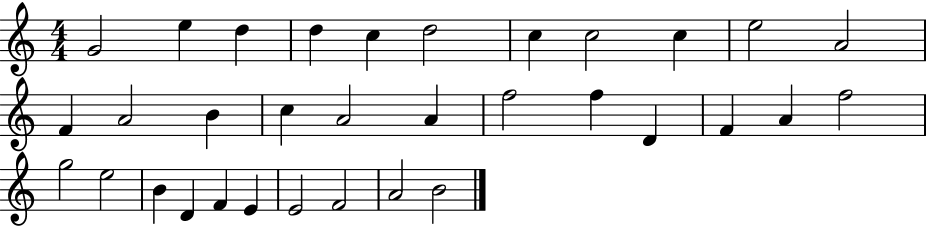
{
  \clef treble
  \numericTimeSignature
  \time 4/4
  \key c \major
  g'2 e''4 d''4 | d''4 c''4 d''2 | c''4 c''2 c''4 | e''2 a'2 | \break f'4 a'2 b'4 | c''4 a'2 a'4 | f''2 f''4 d'4 | f'4 a'4 f''2 | \break g''2 e''2 | b'4 d'4 f'4 e'4 | e'2 f'2 | a'2 b'2 | \break \bar "|."
}